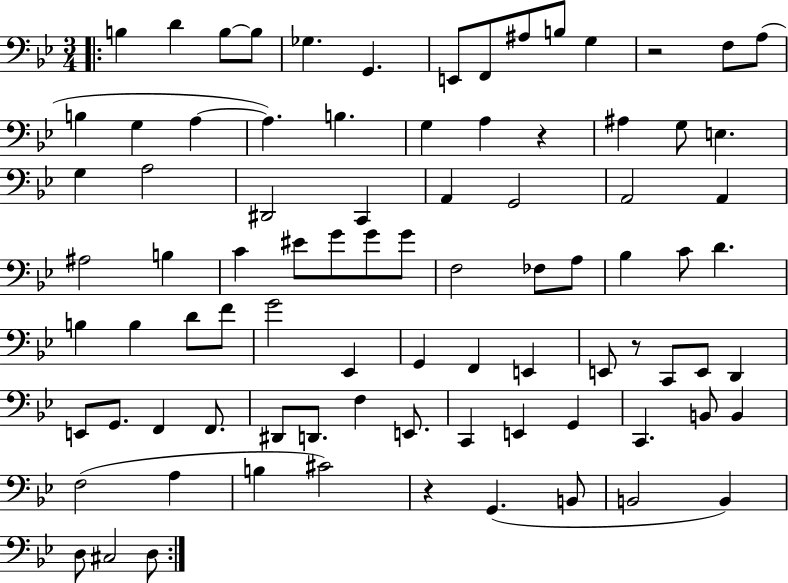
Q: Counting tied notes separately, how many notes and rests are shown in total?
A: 86